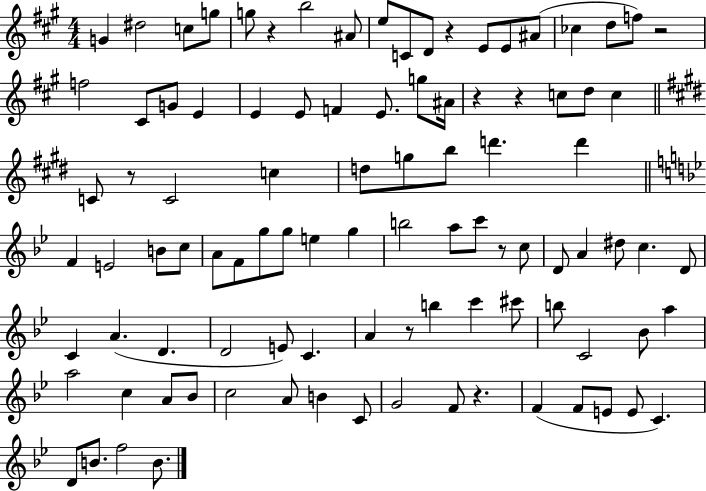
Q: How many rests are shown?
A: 9